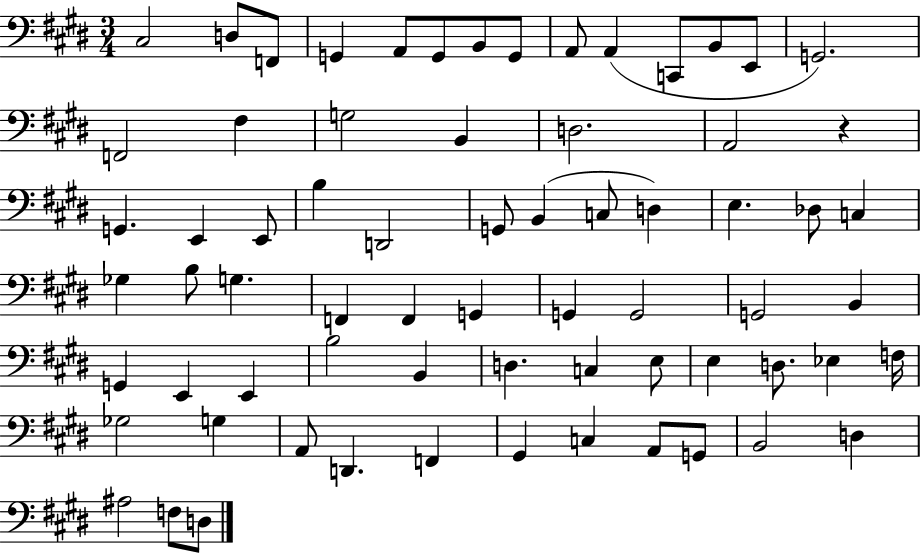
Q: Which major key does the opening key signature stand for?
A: E major